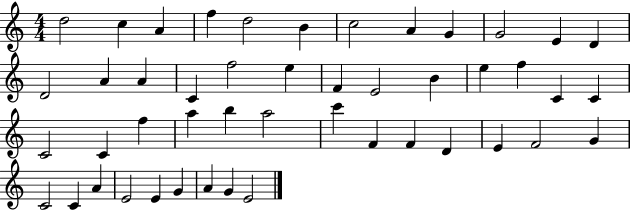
X:1
T:
M:4/4
L:1/8
K:C
d4 c2 A2 | f2 d4 B2 | c4 A2 G2 | G4 E2 D2 |
D4 A2 A2 | C2 f4 e2 | F2 E4 B2 | e2 f2 C2 C2 |
C4 C2 f2 | a2 b2 a4 | c'2 F2 F2 D2 | E2 F4 G2 |
C4 C2 A2 | E4 E2 G2 | A2 G2 E4 |]